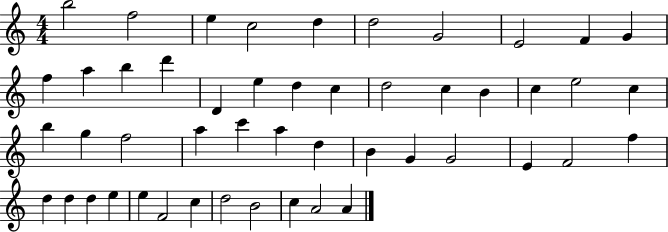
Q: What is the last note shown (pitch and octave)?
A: A4